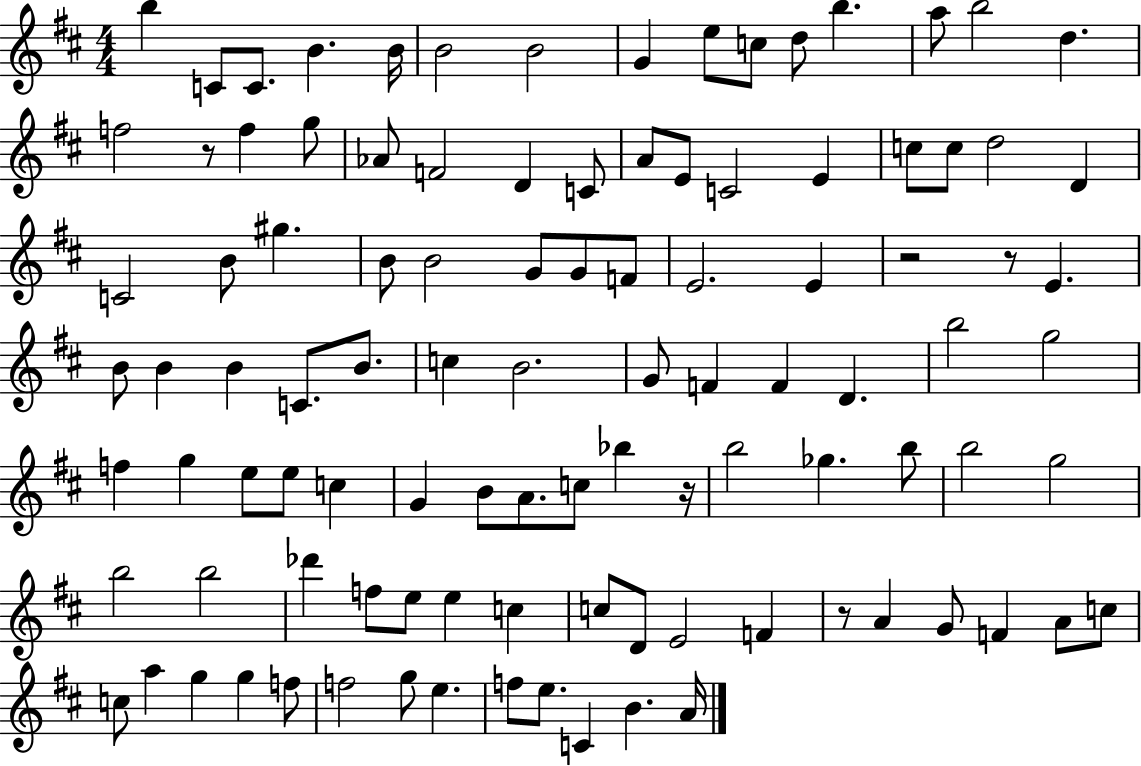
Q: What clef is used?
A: treble